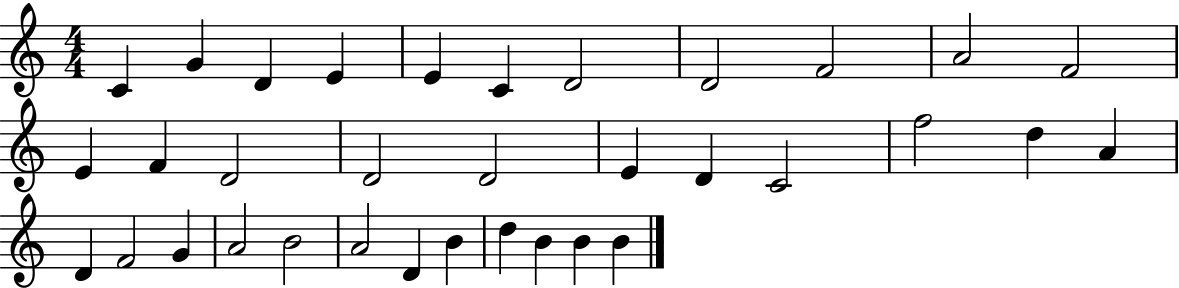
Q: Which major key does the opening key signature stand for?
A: C major